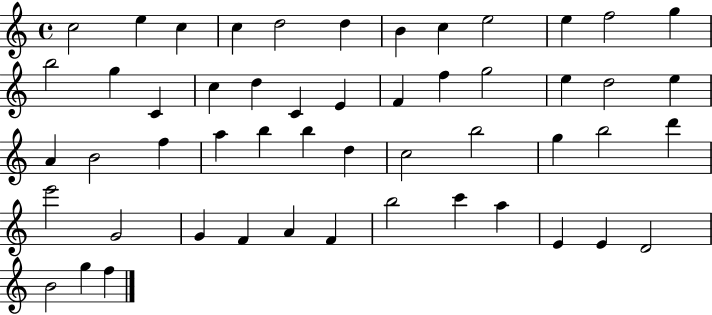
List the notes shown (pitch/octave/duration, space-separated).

C5/h E5/q C5/q C5/q D5/h D5/q B4/q C5/q E5/h E5/q F5/h G5/q B5/h G5/q C4/q C5/q D5/q C4/q E4/q F4/q F5/q G5/h E5/q D5/h E5/q A4/q B4/h F5/q A5/q B5/q B5/q D5/q C5/h B5/h G5/q B5/h D6/q E6/h G4/h G4/q F4/q A4/q F4/q B5/h C6/q A5/q E4/q E4/q D4/h B4/h G5/q F5/q